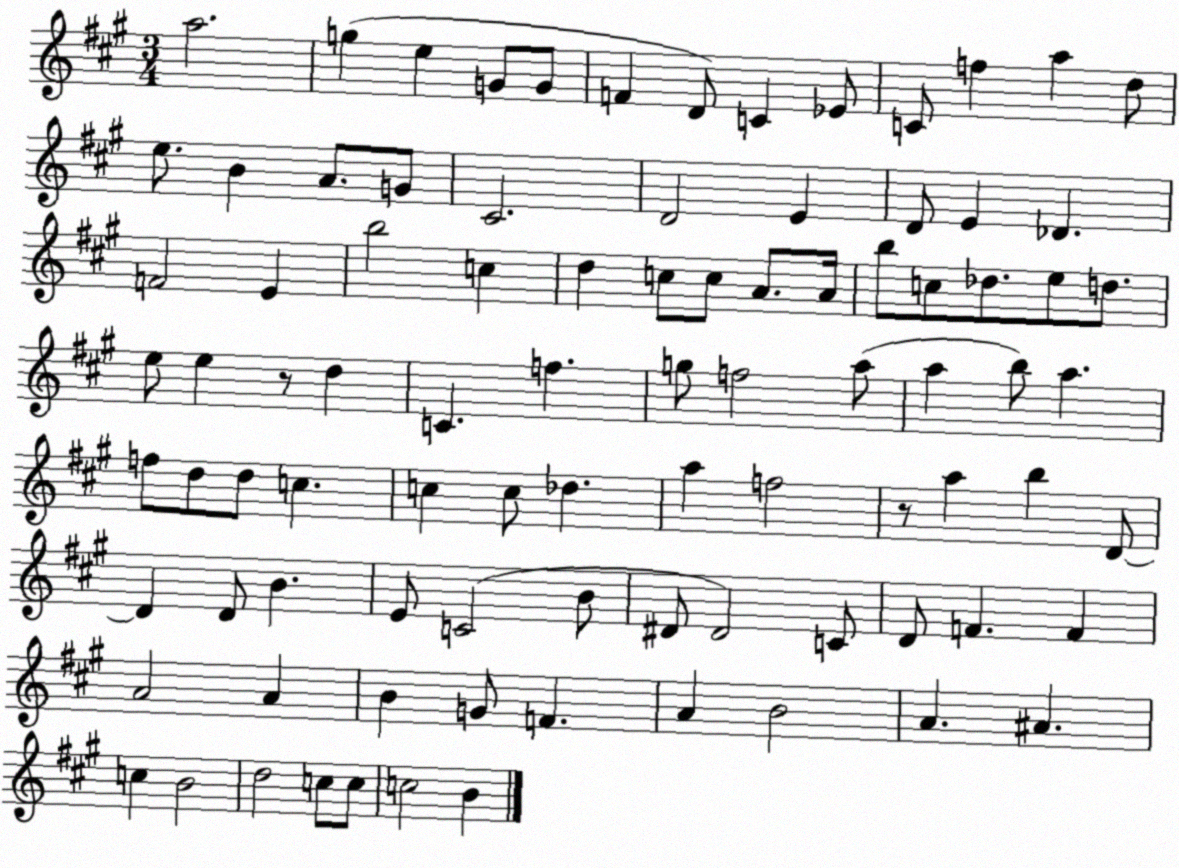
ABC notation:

X:1
T:
M:3/4
L:1/8
K:A
a6 | (=g2 e2 =G =G | =F2 D) =C2 _E | =C =f2 a2 d |
e3/2 B2 A3/2 =G | C6 | D4 E2 | D E2 _D3 |
=F4 E2 | b4 =c2 | d2 =c =c A3/2 A/2 | b =c _d3/2 e =d3/2 |
e e2 z d2 | =C3 =f3 | =g =f4 (a | a2 b) a3 |
=f d d =c3 | =c2 =c _d3 | a2 =f4 | z a2 b2 D- |
D2 D B3 | E (=C4 B | ^D ^D4) =C | D =F3 =F2 |
A4 A2 | B2 =G =F3 | A2 B4 | A3 ^A3 |
=c2 B4 | d4 =c =c | =c4 B2 |]